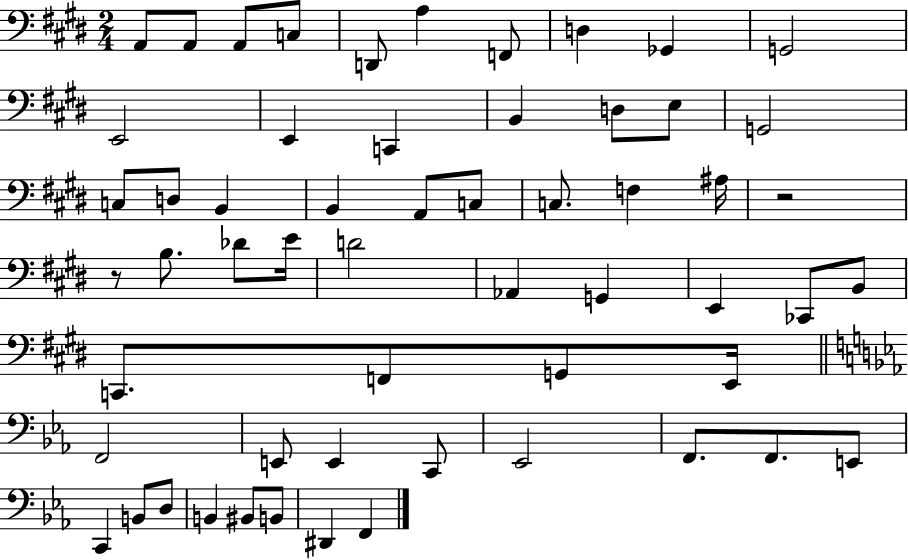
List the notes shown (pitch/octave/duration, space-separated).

A2/e A2/e A2/e C3/e D2/e A3/q F2/e D3/q Gb2/q G2/h E2/h E2/q C2/q B2/q D3/e E3/e G2/h C3/e D3/e B2/q B2/q A2/e C3/e C3/e. F3/q A#3/s R/h R/e B3/e. Db4/e E4/s D4/h Ab2/q G2/q E2/q Cb2/e B2/e C2/e. F2/e G2/e E2/s F2/h E2/e E2/q C2/e Eb2/h F2/e. F2/e. E2/e C2/q B2/e D3/e B2/q B#2/e B2/e D#2/q F2/q